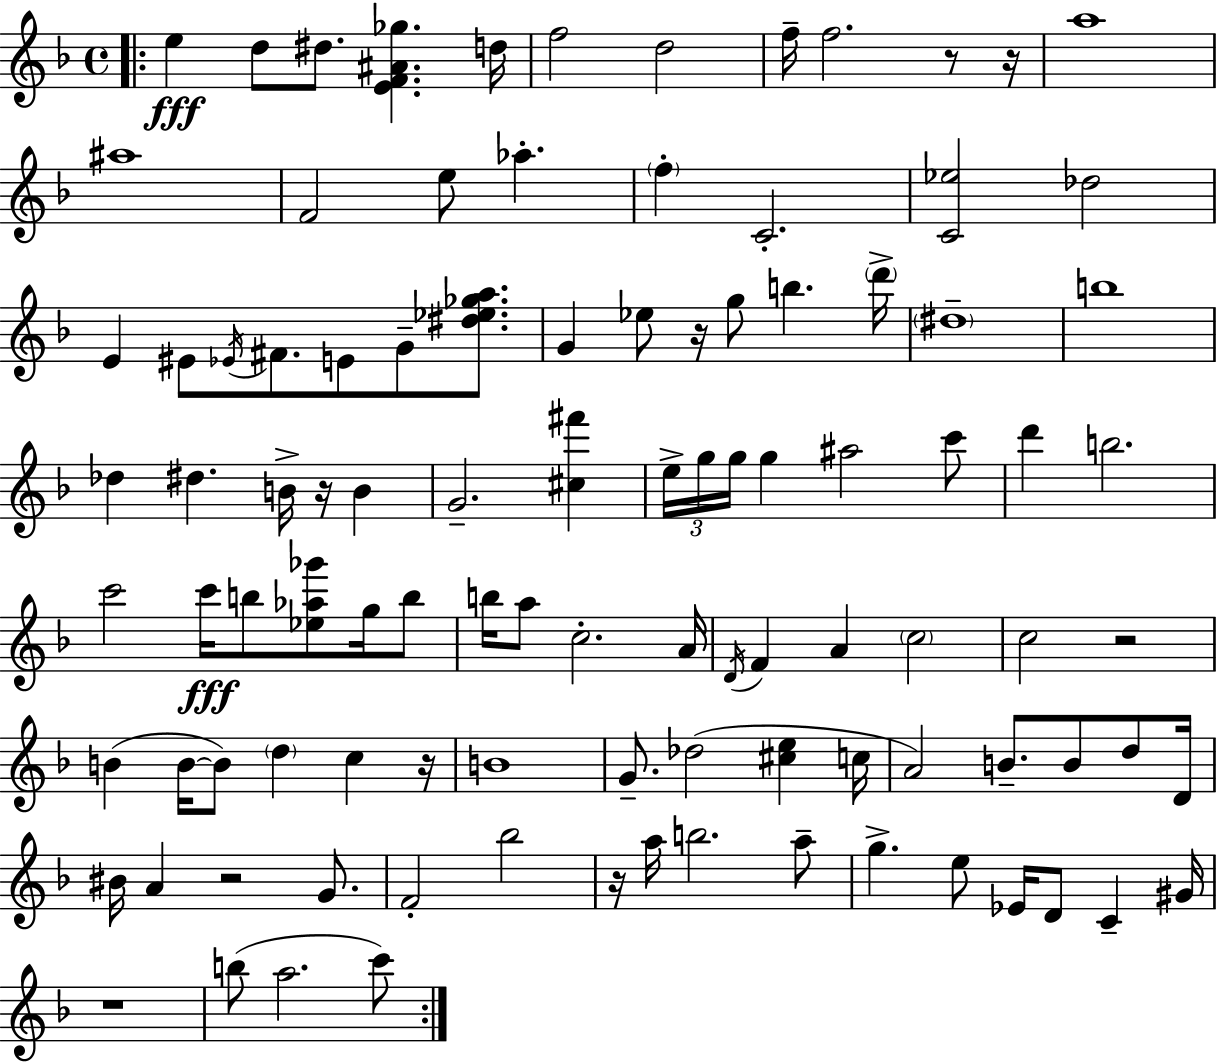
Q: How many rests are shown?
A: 9